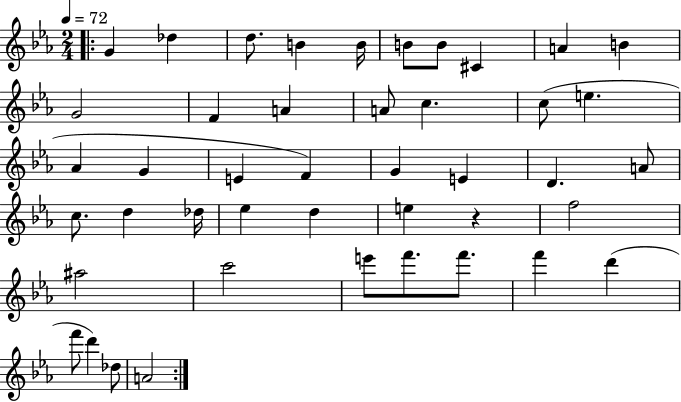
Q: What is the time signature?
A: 2/4